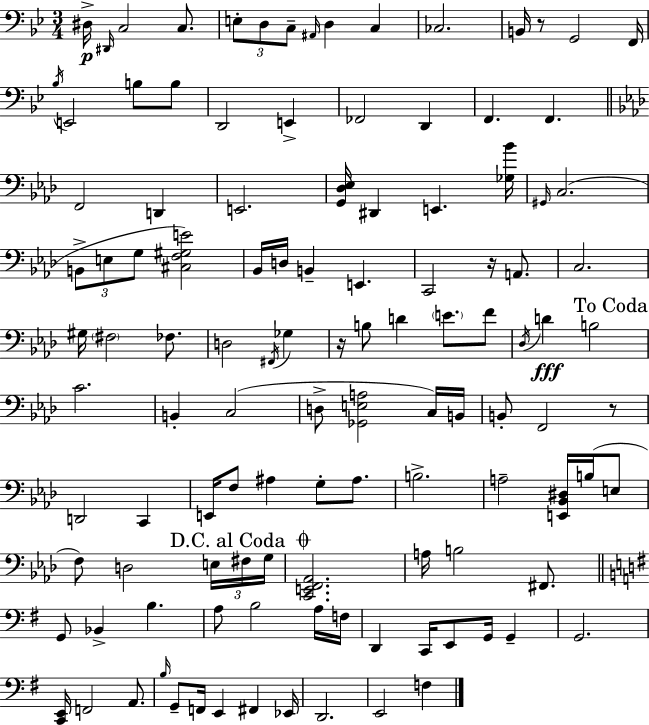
D#3/s {D#2/s} C3/h C3/e. 3(E3/e D3/e C3/e) {A#2/s} D3/q C3/q Cb3/h. B2/s R/e G2/h F2/s {Bb3/s} E2/h B3/e B3/e D2/h E2/q Fb2/h D2/q F2/q. F2/q. F2/h D2/q E2/h. [G2,Db3,Eb3]/s D#2/q E2/q. [Gb3,Bb4]/s {G#2/s} C3/h. 3(B2/e E3/e G3/e) [C#3,F3,G#3,E4]/h Bb2/s D3/s B2/q E2/q. C2/h R/s A2/e. C3/h. G#3/s F#3/h Fb3/e. D3/h {F#2/s} Gb3/q R/s B3/e D4/q E4/e. F4/e {Db3/s} D4/q B3/h C4/h. B2/q C3/h D3/e [Gb2,E3,A3]/h C3/s B2/s B2/e F2/h R/e D2/h C2/q E2/s F3/e A#3/q G3/e A#3/e. B3/h. A3/h [E2,Bb2,D#3]/s B3/s E3/e F3/e D3/h 3(E3/s F#3/s G3/s) [C2,E2,F2,Ab2]/h. A3/s B3/h F#2/e. G2/e Bb2/q B3/q. A3/e B3/h A3/s F3/s D2/q C2/s E2/e G2/s G2/q G2/h. [C2,E2]/s F2/h A2/e. {B3/s} G2/e F2/s E2/q F#2/q Eb2/s D2/h. E2/h F3/q